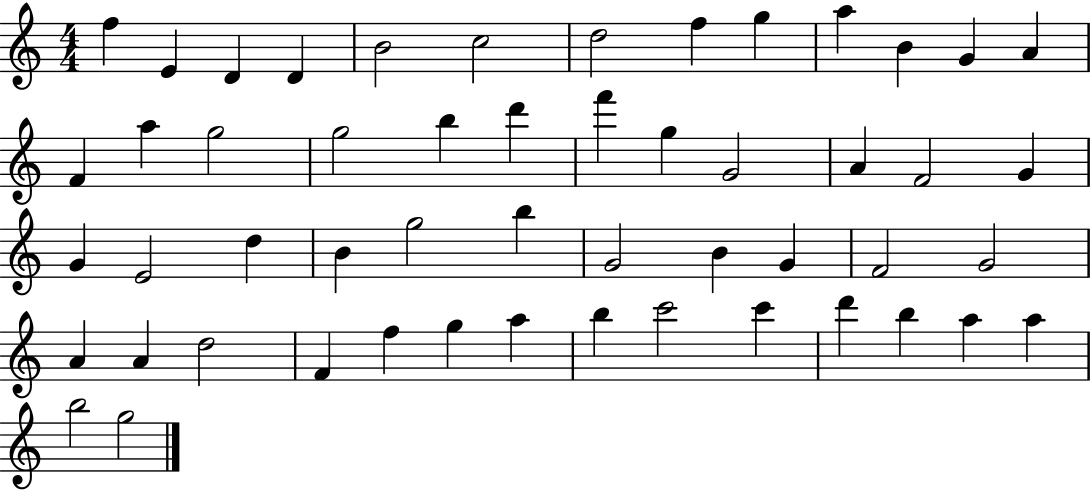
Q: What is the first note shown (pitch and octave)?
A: F5